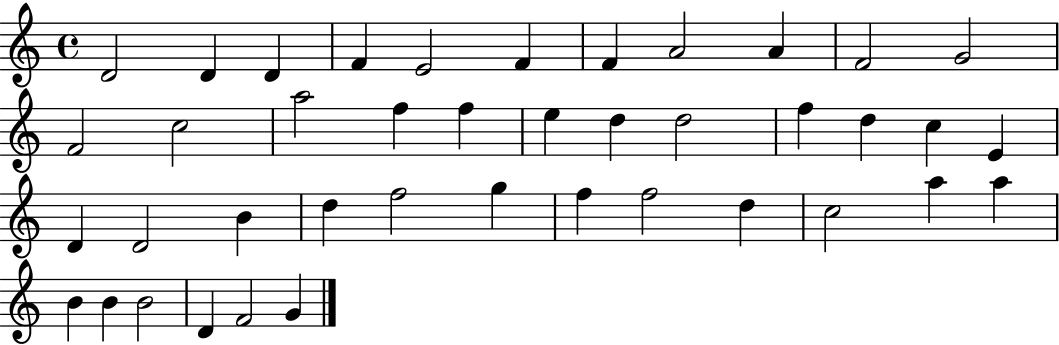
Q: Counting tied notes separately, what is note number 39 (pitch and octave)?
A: D4